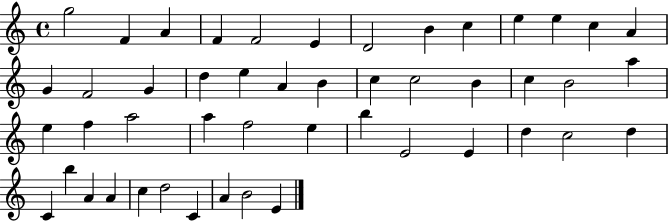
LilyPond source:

{
  \clef treble
  \time 4/4
  \defaultTimeSignature
  \key c \major
  g''2 f'4 a'4 | f'4 f'2 e'4 | d'2 b'4 c''4 | e''4 e''4 c''4 a'4 | \break g'4 f'2 g'4 | d''4 e''4 a'4 b'4 | c''4 c''2 b'4 | c''4 b'2 a''4 | \break e''4 f''4 a''2 | a''4 f''2 e''4 | b''4 e'2 e'4 | d''4 c''2 d''4 | \break c'4 b''4 a'4 a'4 | c''4 d''2 c'4 | a'4 b'2 e'4 | \bar "|."
}